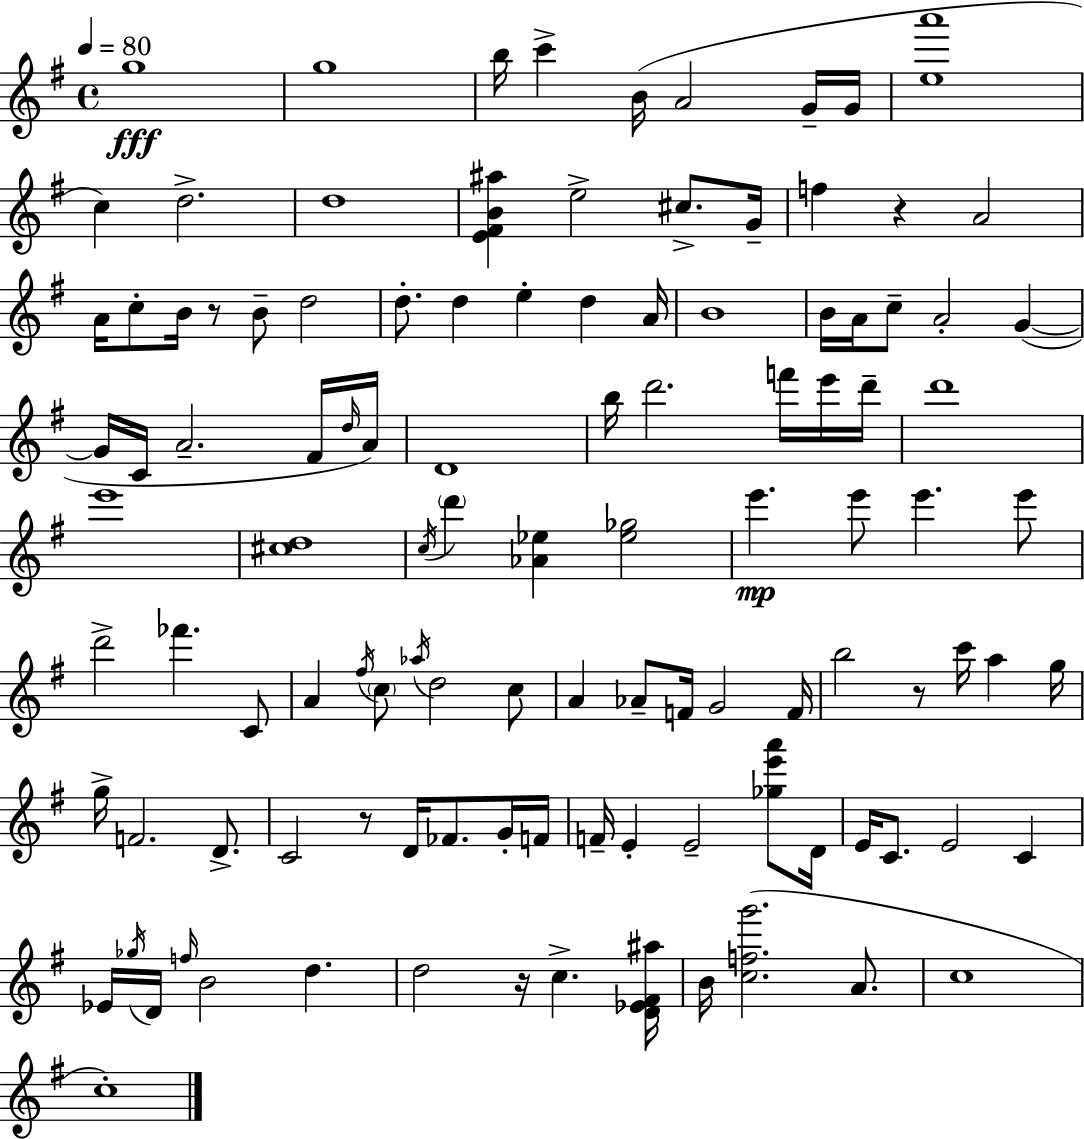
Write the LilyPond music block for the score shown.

{
  \clef treble
  \time 4/4
  \defaultTimeSignature
  \key e \minor
  \tempo 4 = 80
  g''1\fff | g''1 | b''16 c'''4-> b'16( a'2 g'16-- g'16 | <e'' a'''>1 | \break c''4) d''2.-> | d''1 | <e' fis' b' ais''>4 e''2-> cis''8.-> g'16-- | f''4 r4 a'2 | \break a'16 c''8-. b'16 r8 b'8-- d''2 | d''8.-. d''4 e''4-. d''4 a'16 | b'1 | b'16 a'16 c''8-- a'2-. g'4~( | \break g'16 c'16 a'2.-- fis'16 \grace { d''16 }) a'16 | d'1 | b''16 d'''2. f'''16 e'''16 d'''16-- | d'''1 | \break e'''1 | <cis'' d''>1 | \acciaccatura { c''16 } \parenthesize d'''4 <aes' ees''>4 <ees'' ges''>2 | e'''4.\mp e'''8 e'''4. e'''8 | \break d'''2-> fes'''4. c'8 | a'4 \acciaccatura { fis''16 } \parenthesize c''8 \acciaccatura { aes''16 } d''2 c''8 | a'4 aes'8-- f'16 g'2 f'16 | b''2 r8 c'''16 a''4 g''16 | \break g''16-> f'2. d'8.-> | c'2 r8 d'16 fes'8. g'16-. f'16 | f'16-- e'4-. e'2-- <ges'' e''' a'''>8 d'16 | e'16 c'8. e'2 c'4 | \break ees'16 \acciaccatura { ges''16 } d'16 \grace { f''16 } b'2 d''4. | d''2 r16 c''4.-> <d' ees' fis' ais''>16 | b'16 <c'' f'' g'''>2.( a'8. | c''1 | \break c''1-.) | \bar "|."
}